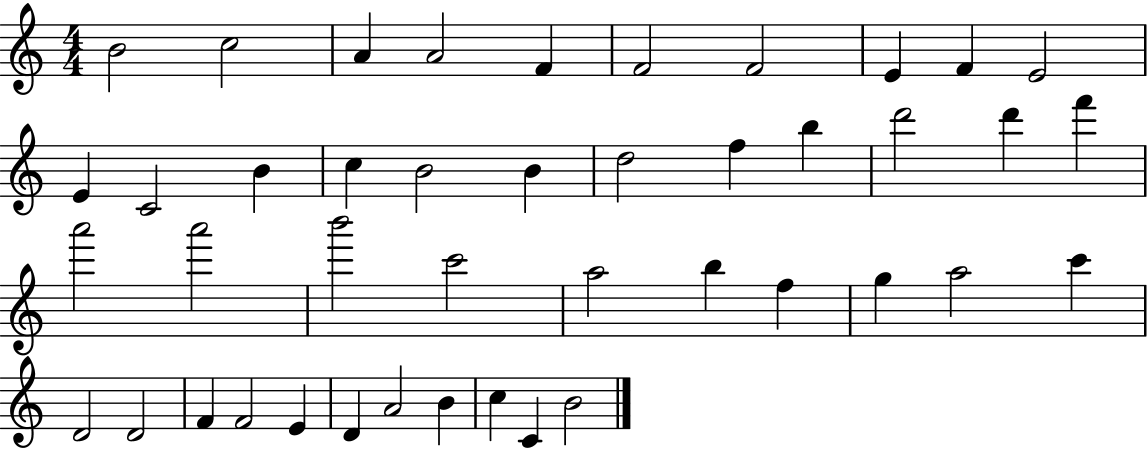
B4/h C5/h A4/q A4/h F4/q F4/h F4/h E4/q F4/q E4/h E4/q C4/h B4/q C5/q B4/h B4/q D5/h F5/q B5/q D6/h D6/q F6/q A6/h A6/h B6/h C6/h A5/h B5/q F5/q G5/q A5/h C6/q D4/h D4/h F4/q F4/h E4/q D4/q A4/h B4/q C5/q C4/q B4/h